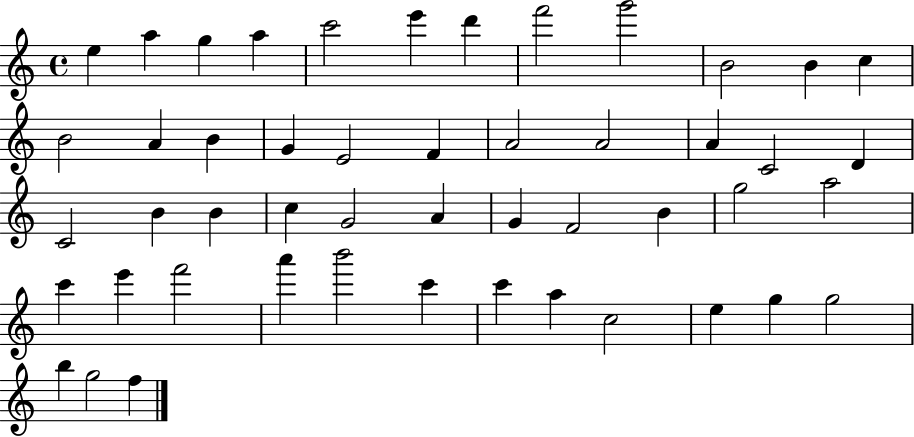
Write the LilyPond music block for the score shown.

{
  \clef treble
  \time 4/4
  \defaultTimeSignature
  \key c \major
  e''4 a''4 g''4 a''4 | c'''2 e'''4 d'''4 | f'''2 g'''2 | b'2 b'4 c''4 | \break b'2 a'4 b'4 | g'4 e'2 f'4 | a'2 a'2 | a'4 c'2 d'4 | \break c'2 b'4 b'4 | c''4 g'2 a'4 | g'4 f'2 b'4 | g''2 a''2 | \break c'''4 e'''4 f'''2 | a'''4 b'''2 c'''4 | c'''4 a''4 c''2 | e''4 g''4 g''2 | \break b''4 g''2 f''4 | \bar "|."
}